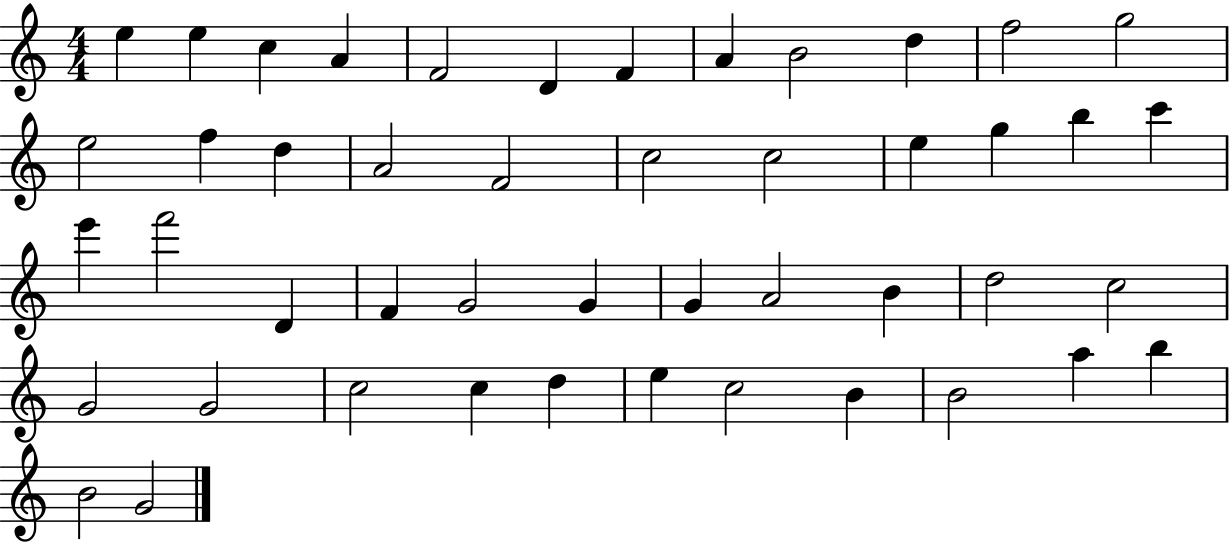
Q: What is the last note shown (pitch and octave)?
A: G4